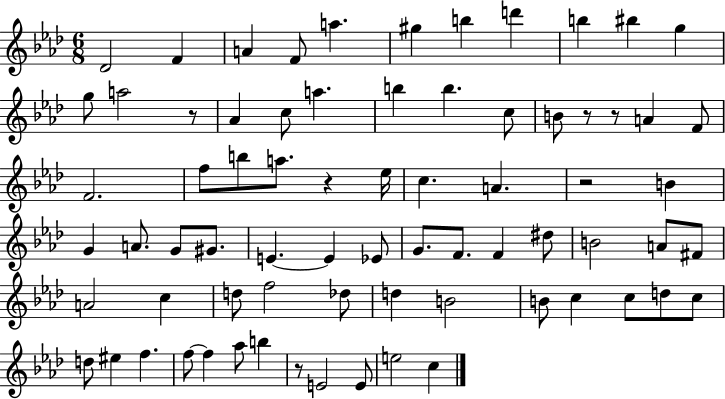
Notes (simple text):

Db4/h F4/q A4/q F4/e A5/q. G#5/q B5/q D6/q B5/q B#5/q G5/q G5/e A5/h R/e Ab4/q C5/e A5/q. B5/q B5/q. C5/e B4/e R/e R/e A4/q F4/e F4/h. F5/e B5/e A5/e. R/q Eb5/s C5/q. A4/q. R/h B4/q G4/q A4/e. G4/e G#4/e. E4/q. E4/q Eb4/e G4/e. F4/e. F4/q D#5/e B4/h A4/e F#4/e A4/h C5/q D5/e F5/h Db5/e D5/q B4/h B4/e C5/q C5/e D5/e C5/e D5/e E#5/q F5/q. F5/e F5/q Ab5/e B5/q R/e E4/h E4/e E5/h C5/q